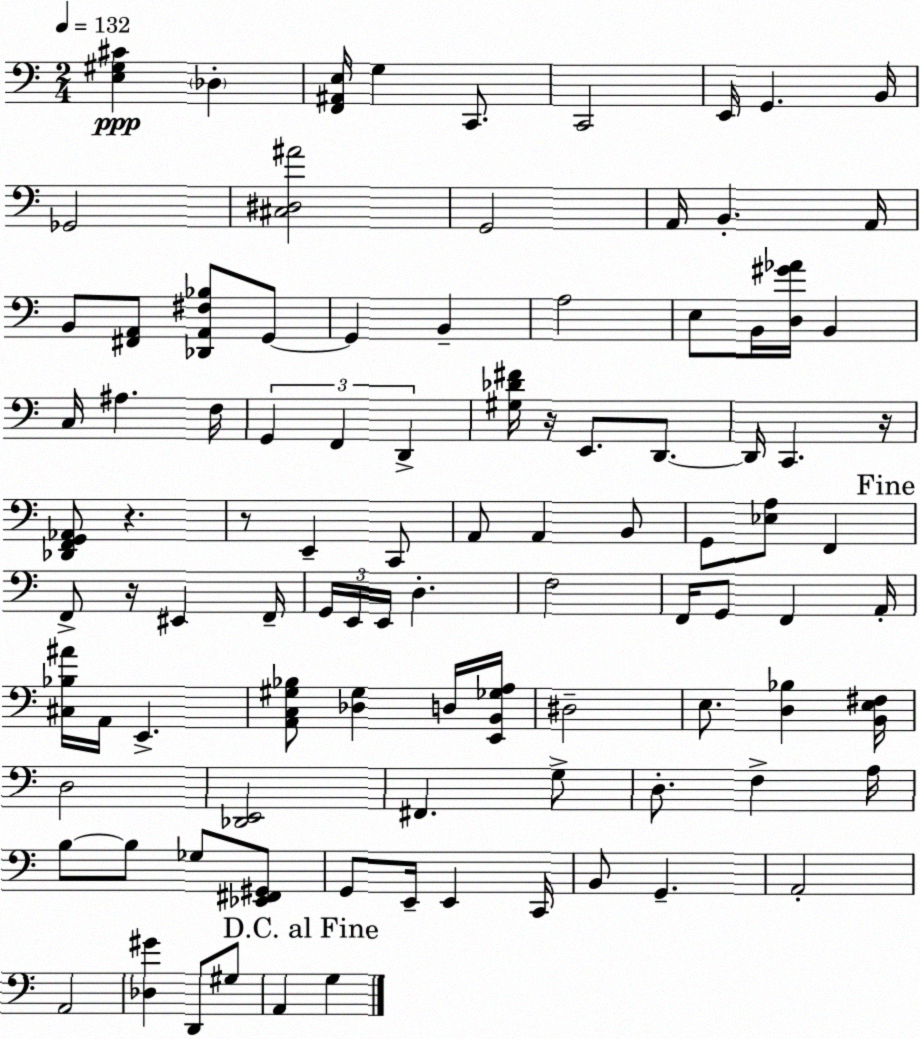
X:1
T:
M:2/4
L:1/8
Q:1/4=132
K:Am clef=bass
!ppp![E,^G,^C]2 ._D,2 | [F,,^A,,E,]/2 G,2 C,,3/2 | C,,4 | E,,/2 G,,3 B,,/2 |
_G,,4 | [^C,^D,^A]4 | G,,4 | A,,/2 .B,,3 A,,/2 |
B,, [^F,,A,,] [_D,,A,,^F,_B,] G,,- | G,,2 !tenuto!B,,2 | A,4 | E, B,,/2 [D,^G_A]/2 B,,2 |
C,/2 ^A,3 F,/2 | (3G,,2 F,,2 !accent!D,,2 | [^G,_D^F]/2 z/2 E,,3/2 =D,,3/2- | D,,/2 C,,3 z/2 |
[_D,,F,,G,,_A,,] z3 | z !tenuto!E,,2 C,, | A,, A,,2 B,, | G,, [_E,A,] F,,2 "^Fine"|
!accent!F,, z/2 ^E,,2 !tenuto!F,,/2 | (3G,,/2 E,,/2 E,,/2 .D,3 | F,4 | F,,/2 G,, F,,2 .A,,/2 |
[^C,_B,^A]/2 =A,,/2 !accent!E,,3 | [A,,C,^G,_B,] [_D,^G,]2 =D,/2 [E,,=B,,_G,A,]/2 | !tenuto!^D,4 | E,3/2 [D,_B,]2 [=B,,E,^F,]/2 |
D,4 | [_D,,E,,]4 | ^F,,3 !accent!G, | .D,3/2 !accent!F,2 A,/2 |
B,- B, _G, [_E,,^F,,^G,,] | G,, !tenuto!E,,/2 E,,2 C,,/2 | B,, !tenuto!G,,3 | .A,,4 |
A,,4 | [_D,^G]2 =D,, ^G, | A,,2 G,2 "^D.C. al Fine"|]